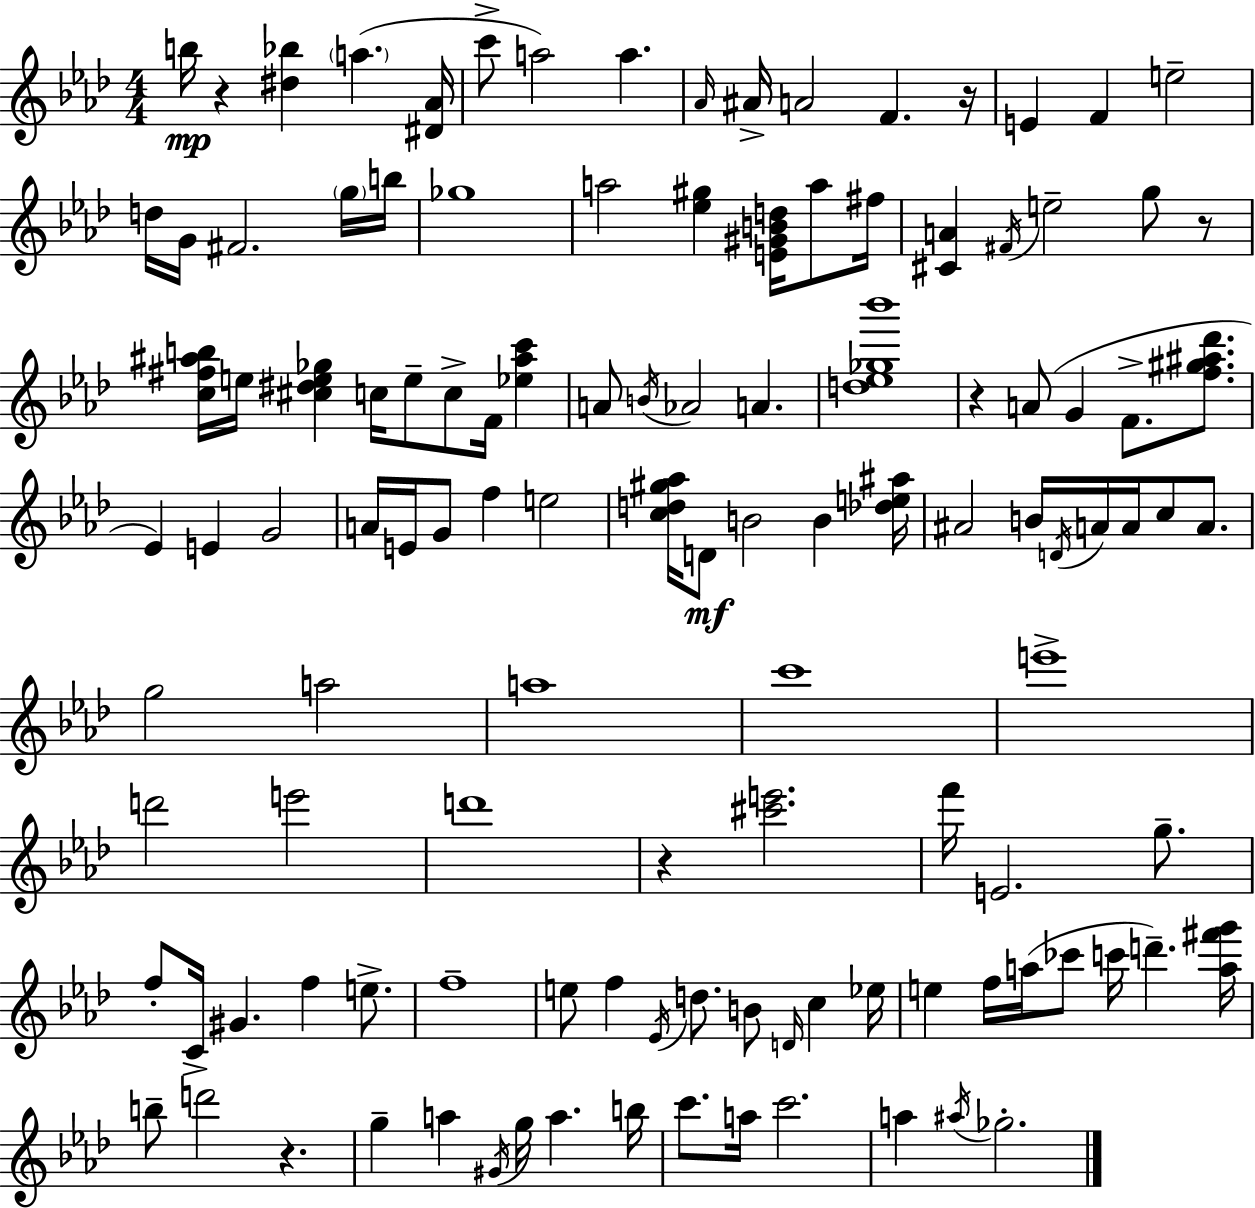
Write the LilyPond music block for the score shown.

{
  \clef treble
  \numericTimeSignature
  \time 4/4
  \key aes \major
  b''16\mp r4 <dis'' bes''>4 \parenthesize a''4.( <dis' aes'>16 | c'''8-> a''2) a''4. | \grace { aes'16 } ais'16-> a'2 f'4. r16 | e'4 f'4 e''2-- | \break d''16 g'16 fis'2. \parenthesize g''16 b''16 | ges''1 | a''2 <ees'' gis''>4 <e' gis' b' d''>16 a''8 fis''16 | <cis' a'>4 \acciaccatura { fis'16 } e''2-- g''8 r8 | \break <c'' fis'' ais'' b''>16 e''16 <cis'' dis'' e'' ges''>4 c''16 e''8-- c''8-> f'16 <ees'' ais'' c'''>4 | a'8 \acciaccatura { b'16 } aes'2 a'4. | <d'' ees'' ges'' bes'''>1 | r4 a'8( g'4 f'8.-> <f'' gis'' ais'' des'''>8. | \break ees'4) e'4 g'2 | a'16 e'16 g'8 f''4 e''2 | <c'' d'' gis'' aes''>16 d'8\mf b'2 b'4 <des'' e'' ais''>16 | ais'2 b'16 \acciaccatura { d'16 } a'16 a'16 c''8 a'8. | \break g''2 a''2 | a''1 | c'''1 | e'''1-> | \break d'''2 e'''2 | d'''1 | r4 <cis''' e'''>2. | f'''16 e'2. g''8.-- | \break f''8-. c'16-> gis'4. f''4 e''8.-> | f''1-- | e''8 f''4 \acciaccatura { ees'16 } d''8. b'8 \grace { d'16 } c''4 ees''16 | e''4 f''16 a''16( ces'''8 c'''16 d'''4.--) <a'' fis''' g'''>16 | \break b''8-- d'''2 r4. | g''4-- a''4 \acciaccatura { gis'16 } g''16 a''4. b''16 | c'''8. a''16 c'''2. | a''4 \acciaccatura { ais''16 } ges''2.-. | \break \bar "|."
}